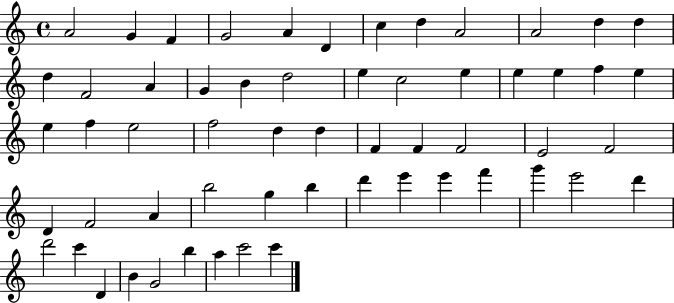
A4/h G4/q F4/q G4/h A4/q D4/q C5/q D5/q A4/h A4/h D5/q D5/q D5/q F4/h A4/q G4/q B4/q D5/h E5/q C5/h E5/q E5/q E5/q F5/q E5/q E5/q F5/q E5/h F5/h D5/q D5/q F4/q F4/q F4/h E4/h F4/h D4/q F4/h A4/q B5/h G5/q B5/q D6/q E6/q E6/q F6/q G6/q E6/h D6/q D6/h C6/q D4/q B4/q G4/h B5/q A5/q C6/h C6/q